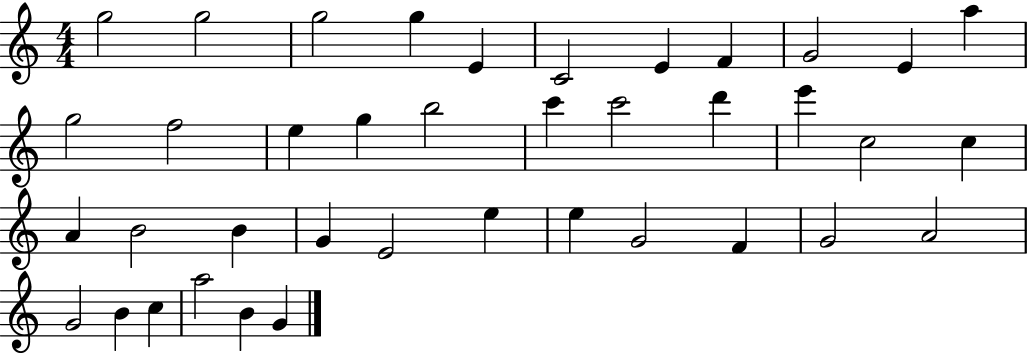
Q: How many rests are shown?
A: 0